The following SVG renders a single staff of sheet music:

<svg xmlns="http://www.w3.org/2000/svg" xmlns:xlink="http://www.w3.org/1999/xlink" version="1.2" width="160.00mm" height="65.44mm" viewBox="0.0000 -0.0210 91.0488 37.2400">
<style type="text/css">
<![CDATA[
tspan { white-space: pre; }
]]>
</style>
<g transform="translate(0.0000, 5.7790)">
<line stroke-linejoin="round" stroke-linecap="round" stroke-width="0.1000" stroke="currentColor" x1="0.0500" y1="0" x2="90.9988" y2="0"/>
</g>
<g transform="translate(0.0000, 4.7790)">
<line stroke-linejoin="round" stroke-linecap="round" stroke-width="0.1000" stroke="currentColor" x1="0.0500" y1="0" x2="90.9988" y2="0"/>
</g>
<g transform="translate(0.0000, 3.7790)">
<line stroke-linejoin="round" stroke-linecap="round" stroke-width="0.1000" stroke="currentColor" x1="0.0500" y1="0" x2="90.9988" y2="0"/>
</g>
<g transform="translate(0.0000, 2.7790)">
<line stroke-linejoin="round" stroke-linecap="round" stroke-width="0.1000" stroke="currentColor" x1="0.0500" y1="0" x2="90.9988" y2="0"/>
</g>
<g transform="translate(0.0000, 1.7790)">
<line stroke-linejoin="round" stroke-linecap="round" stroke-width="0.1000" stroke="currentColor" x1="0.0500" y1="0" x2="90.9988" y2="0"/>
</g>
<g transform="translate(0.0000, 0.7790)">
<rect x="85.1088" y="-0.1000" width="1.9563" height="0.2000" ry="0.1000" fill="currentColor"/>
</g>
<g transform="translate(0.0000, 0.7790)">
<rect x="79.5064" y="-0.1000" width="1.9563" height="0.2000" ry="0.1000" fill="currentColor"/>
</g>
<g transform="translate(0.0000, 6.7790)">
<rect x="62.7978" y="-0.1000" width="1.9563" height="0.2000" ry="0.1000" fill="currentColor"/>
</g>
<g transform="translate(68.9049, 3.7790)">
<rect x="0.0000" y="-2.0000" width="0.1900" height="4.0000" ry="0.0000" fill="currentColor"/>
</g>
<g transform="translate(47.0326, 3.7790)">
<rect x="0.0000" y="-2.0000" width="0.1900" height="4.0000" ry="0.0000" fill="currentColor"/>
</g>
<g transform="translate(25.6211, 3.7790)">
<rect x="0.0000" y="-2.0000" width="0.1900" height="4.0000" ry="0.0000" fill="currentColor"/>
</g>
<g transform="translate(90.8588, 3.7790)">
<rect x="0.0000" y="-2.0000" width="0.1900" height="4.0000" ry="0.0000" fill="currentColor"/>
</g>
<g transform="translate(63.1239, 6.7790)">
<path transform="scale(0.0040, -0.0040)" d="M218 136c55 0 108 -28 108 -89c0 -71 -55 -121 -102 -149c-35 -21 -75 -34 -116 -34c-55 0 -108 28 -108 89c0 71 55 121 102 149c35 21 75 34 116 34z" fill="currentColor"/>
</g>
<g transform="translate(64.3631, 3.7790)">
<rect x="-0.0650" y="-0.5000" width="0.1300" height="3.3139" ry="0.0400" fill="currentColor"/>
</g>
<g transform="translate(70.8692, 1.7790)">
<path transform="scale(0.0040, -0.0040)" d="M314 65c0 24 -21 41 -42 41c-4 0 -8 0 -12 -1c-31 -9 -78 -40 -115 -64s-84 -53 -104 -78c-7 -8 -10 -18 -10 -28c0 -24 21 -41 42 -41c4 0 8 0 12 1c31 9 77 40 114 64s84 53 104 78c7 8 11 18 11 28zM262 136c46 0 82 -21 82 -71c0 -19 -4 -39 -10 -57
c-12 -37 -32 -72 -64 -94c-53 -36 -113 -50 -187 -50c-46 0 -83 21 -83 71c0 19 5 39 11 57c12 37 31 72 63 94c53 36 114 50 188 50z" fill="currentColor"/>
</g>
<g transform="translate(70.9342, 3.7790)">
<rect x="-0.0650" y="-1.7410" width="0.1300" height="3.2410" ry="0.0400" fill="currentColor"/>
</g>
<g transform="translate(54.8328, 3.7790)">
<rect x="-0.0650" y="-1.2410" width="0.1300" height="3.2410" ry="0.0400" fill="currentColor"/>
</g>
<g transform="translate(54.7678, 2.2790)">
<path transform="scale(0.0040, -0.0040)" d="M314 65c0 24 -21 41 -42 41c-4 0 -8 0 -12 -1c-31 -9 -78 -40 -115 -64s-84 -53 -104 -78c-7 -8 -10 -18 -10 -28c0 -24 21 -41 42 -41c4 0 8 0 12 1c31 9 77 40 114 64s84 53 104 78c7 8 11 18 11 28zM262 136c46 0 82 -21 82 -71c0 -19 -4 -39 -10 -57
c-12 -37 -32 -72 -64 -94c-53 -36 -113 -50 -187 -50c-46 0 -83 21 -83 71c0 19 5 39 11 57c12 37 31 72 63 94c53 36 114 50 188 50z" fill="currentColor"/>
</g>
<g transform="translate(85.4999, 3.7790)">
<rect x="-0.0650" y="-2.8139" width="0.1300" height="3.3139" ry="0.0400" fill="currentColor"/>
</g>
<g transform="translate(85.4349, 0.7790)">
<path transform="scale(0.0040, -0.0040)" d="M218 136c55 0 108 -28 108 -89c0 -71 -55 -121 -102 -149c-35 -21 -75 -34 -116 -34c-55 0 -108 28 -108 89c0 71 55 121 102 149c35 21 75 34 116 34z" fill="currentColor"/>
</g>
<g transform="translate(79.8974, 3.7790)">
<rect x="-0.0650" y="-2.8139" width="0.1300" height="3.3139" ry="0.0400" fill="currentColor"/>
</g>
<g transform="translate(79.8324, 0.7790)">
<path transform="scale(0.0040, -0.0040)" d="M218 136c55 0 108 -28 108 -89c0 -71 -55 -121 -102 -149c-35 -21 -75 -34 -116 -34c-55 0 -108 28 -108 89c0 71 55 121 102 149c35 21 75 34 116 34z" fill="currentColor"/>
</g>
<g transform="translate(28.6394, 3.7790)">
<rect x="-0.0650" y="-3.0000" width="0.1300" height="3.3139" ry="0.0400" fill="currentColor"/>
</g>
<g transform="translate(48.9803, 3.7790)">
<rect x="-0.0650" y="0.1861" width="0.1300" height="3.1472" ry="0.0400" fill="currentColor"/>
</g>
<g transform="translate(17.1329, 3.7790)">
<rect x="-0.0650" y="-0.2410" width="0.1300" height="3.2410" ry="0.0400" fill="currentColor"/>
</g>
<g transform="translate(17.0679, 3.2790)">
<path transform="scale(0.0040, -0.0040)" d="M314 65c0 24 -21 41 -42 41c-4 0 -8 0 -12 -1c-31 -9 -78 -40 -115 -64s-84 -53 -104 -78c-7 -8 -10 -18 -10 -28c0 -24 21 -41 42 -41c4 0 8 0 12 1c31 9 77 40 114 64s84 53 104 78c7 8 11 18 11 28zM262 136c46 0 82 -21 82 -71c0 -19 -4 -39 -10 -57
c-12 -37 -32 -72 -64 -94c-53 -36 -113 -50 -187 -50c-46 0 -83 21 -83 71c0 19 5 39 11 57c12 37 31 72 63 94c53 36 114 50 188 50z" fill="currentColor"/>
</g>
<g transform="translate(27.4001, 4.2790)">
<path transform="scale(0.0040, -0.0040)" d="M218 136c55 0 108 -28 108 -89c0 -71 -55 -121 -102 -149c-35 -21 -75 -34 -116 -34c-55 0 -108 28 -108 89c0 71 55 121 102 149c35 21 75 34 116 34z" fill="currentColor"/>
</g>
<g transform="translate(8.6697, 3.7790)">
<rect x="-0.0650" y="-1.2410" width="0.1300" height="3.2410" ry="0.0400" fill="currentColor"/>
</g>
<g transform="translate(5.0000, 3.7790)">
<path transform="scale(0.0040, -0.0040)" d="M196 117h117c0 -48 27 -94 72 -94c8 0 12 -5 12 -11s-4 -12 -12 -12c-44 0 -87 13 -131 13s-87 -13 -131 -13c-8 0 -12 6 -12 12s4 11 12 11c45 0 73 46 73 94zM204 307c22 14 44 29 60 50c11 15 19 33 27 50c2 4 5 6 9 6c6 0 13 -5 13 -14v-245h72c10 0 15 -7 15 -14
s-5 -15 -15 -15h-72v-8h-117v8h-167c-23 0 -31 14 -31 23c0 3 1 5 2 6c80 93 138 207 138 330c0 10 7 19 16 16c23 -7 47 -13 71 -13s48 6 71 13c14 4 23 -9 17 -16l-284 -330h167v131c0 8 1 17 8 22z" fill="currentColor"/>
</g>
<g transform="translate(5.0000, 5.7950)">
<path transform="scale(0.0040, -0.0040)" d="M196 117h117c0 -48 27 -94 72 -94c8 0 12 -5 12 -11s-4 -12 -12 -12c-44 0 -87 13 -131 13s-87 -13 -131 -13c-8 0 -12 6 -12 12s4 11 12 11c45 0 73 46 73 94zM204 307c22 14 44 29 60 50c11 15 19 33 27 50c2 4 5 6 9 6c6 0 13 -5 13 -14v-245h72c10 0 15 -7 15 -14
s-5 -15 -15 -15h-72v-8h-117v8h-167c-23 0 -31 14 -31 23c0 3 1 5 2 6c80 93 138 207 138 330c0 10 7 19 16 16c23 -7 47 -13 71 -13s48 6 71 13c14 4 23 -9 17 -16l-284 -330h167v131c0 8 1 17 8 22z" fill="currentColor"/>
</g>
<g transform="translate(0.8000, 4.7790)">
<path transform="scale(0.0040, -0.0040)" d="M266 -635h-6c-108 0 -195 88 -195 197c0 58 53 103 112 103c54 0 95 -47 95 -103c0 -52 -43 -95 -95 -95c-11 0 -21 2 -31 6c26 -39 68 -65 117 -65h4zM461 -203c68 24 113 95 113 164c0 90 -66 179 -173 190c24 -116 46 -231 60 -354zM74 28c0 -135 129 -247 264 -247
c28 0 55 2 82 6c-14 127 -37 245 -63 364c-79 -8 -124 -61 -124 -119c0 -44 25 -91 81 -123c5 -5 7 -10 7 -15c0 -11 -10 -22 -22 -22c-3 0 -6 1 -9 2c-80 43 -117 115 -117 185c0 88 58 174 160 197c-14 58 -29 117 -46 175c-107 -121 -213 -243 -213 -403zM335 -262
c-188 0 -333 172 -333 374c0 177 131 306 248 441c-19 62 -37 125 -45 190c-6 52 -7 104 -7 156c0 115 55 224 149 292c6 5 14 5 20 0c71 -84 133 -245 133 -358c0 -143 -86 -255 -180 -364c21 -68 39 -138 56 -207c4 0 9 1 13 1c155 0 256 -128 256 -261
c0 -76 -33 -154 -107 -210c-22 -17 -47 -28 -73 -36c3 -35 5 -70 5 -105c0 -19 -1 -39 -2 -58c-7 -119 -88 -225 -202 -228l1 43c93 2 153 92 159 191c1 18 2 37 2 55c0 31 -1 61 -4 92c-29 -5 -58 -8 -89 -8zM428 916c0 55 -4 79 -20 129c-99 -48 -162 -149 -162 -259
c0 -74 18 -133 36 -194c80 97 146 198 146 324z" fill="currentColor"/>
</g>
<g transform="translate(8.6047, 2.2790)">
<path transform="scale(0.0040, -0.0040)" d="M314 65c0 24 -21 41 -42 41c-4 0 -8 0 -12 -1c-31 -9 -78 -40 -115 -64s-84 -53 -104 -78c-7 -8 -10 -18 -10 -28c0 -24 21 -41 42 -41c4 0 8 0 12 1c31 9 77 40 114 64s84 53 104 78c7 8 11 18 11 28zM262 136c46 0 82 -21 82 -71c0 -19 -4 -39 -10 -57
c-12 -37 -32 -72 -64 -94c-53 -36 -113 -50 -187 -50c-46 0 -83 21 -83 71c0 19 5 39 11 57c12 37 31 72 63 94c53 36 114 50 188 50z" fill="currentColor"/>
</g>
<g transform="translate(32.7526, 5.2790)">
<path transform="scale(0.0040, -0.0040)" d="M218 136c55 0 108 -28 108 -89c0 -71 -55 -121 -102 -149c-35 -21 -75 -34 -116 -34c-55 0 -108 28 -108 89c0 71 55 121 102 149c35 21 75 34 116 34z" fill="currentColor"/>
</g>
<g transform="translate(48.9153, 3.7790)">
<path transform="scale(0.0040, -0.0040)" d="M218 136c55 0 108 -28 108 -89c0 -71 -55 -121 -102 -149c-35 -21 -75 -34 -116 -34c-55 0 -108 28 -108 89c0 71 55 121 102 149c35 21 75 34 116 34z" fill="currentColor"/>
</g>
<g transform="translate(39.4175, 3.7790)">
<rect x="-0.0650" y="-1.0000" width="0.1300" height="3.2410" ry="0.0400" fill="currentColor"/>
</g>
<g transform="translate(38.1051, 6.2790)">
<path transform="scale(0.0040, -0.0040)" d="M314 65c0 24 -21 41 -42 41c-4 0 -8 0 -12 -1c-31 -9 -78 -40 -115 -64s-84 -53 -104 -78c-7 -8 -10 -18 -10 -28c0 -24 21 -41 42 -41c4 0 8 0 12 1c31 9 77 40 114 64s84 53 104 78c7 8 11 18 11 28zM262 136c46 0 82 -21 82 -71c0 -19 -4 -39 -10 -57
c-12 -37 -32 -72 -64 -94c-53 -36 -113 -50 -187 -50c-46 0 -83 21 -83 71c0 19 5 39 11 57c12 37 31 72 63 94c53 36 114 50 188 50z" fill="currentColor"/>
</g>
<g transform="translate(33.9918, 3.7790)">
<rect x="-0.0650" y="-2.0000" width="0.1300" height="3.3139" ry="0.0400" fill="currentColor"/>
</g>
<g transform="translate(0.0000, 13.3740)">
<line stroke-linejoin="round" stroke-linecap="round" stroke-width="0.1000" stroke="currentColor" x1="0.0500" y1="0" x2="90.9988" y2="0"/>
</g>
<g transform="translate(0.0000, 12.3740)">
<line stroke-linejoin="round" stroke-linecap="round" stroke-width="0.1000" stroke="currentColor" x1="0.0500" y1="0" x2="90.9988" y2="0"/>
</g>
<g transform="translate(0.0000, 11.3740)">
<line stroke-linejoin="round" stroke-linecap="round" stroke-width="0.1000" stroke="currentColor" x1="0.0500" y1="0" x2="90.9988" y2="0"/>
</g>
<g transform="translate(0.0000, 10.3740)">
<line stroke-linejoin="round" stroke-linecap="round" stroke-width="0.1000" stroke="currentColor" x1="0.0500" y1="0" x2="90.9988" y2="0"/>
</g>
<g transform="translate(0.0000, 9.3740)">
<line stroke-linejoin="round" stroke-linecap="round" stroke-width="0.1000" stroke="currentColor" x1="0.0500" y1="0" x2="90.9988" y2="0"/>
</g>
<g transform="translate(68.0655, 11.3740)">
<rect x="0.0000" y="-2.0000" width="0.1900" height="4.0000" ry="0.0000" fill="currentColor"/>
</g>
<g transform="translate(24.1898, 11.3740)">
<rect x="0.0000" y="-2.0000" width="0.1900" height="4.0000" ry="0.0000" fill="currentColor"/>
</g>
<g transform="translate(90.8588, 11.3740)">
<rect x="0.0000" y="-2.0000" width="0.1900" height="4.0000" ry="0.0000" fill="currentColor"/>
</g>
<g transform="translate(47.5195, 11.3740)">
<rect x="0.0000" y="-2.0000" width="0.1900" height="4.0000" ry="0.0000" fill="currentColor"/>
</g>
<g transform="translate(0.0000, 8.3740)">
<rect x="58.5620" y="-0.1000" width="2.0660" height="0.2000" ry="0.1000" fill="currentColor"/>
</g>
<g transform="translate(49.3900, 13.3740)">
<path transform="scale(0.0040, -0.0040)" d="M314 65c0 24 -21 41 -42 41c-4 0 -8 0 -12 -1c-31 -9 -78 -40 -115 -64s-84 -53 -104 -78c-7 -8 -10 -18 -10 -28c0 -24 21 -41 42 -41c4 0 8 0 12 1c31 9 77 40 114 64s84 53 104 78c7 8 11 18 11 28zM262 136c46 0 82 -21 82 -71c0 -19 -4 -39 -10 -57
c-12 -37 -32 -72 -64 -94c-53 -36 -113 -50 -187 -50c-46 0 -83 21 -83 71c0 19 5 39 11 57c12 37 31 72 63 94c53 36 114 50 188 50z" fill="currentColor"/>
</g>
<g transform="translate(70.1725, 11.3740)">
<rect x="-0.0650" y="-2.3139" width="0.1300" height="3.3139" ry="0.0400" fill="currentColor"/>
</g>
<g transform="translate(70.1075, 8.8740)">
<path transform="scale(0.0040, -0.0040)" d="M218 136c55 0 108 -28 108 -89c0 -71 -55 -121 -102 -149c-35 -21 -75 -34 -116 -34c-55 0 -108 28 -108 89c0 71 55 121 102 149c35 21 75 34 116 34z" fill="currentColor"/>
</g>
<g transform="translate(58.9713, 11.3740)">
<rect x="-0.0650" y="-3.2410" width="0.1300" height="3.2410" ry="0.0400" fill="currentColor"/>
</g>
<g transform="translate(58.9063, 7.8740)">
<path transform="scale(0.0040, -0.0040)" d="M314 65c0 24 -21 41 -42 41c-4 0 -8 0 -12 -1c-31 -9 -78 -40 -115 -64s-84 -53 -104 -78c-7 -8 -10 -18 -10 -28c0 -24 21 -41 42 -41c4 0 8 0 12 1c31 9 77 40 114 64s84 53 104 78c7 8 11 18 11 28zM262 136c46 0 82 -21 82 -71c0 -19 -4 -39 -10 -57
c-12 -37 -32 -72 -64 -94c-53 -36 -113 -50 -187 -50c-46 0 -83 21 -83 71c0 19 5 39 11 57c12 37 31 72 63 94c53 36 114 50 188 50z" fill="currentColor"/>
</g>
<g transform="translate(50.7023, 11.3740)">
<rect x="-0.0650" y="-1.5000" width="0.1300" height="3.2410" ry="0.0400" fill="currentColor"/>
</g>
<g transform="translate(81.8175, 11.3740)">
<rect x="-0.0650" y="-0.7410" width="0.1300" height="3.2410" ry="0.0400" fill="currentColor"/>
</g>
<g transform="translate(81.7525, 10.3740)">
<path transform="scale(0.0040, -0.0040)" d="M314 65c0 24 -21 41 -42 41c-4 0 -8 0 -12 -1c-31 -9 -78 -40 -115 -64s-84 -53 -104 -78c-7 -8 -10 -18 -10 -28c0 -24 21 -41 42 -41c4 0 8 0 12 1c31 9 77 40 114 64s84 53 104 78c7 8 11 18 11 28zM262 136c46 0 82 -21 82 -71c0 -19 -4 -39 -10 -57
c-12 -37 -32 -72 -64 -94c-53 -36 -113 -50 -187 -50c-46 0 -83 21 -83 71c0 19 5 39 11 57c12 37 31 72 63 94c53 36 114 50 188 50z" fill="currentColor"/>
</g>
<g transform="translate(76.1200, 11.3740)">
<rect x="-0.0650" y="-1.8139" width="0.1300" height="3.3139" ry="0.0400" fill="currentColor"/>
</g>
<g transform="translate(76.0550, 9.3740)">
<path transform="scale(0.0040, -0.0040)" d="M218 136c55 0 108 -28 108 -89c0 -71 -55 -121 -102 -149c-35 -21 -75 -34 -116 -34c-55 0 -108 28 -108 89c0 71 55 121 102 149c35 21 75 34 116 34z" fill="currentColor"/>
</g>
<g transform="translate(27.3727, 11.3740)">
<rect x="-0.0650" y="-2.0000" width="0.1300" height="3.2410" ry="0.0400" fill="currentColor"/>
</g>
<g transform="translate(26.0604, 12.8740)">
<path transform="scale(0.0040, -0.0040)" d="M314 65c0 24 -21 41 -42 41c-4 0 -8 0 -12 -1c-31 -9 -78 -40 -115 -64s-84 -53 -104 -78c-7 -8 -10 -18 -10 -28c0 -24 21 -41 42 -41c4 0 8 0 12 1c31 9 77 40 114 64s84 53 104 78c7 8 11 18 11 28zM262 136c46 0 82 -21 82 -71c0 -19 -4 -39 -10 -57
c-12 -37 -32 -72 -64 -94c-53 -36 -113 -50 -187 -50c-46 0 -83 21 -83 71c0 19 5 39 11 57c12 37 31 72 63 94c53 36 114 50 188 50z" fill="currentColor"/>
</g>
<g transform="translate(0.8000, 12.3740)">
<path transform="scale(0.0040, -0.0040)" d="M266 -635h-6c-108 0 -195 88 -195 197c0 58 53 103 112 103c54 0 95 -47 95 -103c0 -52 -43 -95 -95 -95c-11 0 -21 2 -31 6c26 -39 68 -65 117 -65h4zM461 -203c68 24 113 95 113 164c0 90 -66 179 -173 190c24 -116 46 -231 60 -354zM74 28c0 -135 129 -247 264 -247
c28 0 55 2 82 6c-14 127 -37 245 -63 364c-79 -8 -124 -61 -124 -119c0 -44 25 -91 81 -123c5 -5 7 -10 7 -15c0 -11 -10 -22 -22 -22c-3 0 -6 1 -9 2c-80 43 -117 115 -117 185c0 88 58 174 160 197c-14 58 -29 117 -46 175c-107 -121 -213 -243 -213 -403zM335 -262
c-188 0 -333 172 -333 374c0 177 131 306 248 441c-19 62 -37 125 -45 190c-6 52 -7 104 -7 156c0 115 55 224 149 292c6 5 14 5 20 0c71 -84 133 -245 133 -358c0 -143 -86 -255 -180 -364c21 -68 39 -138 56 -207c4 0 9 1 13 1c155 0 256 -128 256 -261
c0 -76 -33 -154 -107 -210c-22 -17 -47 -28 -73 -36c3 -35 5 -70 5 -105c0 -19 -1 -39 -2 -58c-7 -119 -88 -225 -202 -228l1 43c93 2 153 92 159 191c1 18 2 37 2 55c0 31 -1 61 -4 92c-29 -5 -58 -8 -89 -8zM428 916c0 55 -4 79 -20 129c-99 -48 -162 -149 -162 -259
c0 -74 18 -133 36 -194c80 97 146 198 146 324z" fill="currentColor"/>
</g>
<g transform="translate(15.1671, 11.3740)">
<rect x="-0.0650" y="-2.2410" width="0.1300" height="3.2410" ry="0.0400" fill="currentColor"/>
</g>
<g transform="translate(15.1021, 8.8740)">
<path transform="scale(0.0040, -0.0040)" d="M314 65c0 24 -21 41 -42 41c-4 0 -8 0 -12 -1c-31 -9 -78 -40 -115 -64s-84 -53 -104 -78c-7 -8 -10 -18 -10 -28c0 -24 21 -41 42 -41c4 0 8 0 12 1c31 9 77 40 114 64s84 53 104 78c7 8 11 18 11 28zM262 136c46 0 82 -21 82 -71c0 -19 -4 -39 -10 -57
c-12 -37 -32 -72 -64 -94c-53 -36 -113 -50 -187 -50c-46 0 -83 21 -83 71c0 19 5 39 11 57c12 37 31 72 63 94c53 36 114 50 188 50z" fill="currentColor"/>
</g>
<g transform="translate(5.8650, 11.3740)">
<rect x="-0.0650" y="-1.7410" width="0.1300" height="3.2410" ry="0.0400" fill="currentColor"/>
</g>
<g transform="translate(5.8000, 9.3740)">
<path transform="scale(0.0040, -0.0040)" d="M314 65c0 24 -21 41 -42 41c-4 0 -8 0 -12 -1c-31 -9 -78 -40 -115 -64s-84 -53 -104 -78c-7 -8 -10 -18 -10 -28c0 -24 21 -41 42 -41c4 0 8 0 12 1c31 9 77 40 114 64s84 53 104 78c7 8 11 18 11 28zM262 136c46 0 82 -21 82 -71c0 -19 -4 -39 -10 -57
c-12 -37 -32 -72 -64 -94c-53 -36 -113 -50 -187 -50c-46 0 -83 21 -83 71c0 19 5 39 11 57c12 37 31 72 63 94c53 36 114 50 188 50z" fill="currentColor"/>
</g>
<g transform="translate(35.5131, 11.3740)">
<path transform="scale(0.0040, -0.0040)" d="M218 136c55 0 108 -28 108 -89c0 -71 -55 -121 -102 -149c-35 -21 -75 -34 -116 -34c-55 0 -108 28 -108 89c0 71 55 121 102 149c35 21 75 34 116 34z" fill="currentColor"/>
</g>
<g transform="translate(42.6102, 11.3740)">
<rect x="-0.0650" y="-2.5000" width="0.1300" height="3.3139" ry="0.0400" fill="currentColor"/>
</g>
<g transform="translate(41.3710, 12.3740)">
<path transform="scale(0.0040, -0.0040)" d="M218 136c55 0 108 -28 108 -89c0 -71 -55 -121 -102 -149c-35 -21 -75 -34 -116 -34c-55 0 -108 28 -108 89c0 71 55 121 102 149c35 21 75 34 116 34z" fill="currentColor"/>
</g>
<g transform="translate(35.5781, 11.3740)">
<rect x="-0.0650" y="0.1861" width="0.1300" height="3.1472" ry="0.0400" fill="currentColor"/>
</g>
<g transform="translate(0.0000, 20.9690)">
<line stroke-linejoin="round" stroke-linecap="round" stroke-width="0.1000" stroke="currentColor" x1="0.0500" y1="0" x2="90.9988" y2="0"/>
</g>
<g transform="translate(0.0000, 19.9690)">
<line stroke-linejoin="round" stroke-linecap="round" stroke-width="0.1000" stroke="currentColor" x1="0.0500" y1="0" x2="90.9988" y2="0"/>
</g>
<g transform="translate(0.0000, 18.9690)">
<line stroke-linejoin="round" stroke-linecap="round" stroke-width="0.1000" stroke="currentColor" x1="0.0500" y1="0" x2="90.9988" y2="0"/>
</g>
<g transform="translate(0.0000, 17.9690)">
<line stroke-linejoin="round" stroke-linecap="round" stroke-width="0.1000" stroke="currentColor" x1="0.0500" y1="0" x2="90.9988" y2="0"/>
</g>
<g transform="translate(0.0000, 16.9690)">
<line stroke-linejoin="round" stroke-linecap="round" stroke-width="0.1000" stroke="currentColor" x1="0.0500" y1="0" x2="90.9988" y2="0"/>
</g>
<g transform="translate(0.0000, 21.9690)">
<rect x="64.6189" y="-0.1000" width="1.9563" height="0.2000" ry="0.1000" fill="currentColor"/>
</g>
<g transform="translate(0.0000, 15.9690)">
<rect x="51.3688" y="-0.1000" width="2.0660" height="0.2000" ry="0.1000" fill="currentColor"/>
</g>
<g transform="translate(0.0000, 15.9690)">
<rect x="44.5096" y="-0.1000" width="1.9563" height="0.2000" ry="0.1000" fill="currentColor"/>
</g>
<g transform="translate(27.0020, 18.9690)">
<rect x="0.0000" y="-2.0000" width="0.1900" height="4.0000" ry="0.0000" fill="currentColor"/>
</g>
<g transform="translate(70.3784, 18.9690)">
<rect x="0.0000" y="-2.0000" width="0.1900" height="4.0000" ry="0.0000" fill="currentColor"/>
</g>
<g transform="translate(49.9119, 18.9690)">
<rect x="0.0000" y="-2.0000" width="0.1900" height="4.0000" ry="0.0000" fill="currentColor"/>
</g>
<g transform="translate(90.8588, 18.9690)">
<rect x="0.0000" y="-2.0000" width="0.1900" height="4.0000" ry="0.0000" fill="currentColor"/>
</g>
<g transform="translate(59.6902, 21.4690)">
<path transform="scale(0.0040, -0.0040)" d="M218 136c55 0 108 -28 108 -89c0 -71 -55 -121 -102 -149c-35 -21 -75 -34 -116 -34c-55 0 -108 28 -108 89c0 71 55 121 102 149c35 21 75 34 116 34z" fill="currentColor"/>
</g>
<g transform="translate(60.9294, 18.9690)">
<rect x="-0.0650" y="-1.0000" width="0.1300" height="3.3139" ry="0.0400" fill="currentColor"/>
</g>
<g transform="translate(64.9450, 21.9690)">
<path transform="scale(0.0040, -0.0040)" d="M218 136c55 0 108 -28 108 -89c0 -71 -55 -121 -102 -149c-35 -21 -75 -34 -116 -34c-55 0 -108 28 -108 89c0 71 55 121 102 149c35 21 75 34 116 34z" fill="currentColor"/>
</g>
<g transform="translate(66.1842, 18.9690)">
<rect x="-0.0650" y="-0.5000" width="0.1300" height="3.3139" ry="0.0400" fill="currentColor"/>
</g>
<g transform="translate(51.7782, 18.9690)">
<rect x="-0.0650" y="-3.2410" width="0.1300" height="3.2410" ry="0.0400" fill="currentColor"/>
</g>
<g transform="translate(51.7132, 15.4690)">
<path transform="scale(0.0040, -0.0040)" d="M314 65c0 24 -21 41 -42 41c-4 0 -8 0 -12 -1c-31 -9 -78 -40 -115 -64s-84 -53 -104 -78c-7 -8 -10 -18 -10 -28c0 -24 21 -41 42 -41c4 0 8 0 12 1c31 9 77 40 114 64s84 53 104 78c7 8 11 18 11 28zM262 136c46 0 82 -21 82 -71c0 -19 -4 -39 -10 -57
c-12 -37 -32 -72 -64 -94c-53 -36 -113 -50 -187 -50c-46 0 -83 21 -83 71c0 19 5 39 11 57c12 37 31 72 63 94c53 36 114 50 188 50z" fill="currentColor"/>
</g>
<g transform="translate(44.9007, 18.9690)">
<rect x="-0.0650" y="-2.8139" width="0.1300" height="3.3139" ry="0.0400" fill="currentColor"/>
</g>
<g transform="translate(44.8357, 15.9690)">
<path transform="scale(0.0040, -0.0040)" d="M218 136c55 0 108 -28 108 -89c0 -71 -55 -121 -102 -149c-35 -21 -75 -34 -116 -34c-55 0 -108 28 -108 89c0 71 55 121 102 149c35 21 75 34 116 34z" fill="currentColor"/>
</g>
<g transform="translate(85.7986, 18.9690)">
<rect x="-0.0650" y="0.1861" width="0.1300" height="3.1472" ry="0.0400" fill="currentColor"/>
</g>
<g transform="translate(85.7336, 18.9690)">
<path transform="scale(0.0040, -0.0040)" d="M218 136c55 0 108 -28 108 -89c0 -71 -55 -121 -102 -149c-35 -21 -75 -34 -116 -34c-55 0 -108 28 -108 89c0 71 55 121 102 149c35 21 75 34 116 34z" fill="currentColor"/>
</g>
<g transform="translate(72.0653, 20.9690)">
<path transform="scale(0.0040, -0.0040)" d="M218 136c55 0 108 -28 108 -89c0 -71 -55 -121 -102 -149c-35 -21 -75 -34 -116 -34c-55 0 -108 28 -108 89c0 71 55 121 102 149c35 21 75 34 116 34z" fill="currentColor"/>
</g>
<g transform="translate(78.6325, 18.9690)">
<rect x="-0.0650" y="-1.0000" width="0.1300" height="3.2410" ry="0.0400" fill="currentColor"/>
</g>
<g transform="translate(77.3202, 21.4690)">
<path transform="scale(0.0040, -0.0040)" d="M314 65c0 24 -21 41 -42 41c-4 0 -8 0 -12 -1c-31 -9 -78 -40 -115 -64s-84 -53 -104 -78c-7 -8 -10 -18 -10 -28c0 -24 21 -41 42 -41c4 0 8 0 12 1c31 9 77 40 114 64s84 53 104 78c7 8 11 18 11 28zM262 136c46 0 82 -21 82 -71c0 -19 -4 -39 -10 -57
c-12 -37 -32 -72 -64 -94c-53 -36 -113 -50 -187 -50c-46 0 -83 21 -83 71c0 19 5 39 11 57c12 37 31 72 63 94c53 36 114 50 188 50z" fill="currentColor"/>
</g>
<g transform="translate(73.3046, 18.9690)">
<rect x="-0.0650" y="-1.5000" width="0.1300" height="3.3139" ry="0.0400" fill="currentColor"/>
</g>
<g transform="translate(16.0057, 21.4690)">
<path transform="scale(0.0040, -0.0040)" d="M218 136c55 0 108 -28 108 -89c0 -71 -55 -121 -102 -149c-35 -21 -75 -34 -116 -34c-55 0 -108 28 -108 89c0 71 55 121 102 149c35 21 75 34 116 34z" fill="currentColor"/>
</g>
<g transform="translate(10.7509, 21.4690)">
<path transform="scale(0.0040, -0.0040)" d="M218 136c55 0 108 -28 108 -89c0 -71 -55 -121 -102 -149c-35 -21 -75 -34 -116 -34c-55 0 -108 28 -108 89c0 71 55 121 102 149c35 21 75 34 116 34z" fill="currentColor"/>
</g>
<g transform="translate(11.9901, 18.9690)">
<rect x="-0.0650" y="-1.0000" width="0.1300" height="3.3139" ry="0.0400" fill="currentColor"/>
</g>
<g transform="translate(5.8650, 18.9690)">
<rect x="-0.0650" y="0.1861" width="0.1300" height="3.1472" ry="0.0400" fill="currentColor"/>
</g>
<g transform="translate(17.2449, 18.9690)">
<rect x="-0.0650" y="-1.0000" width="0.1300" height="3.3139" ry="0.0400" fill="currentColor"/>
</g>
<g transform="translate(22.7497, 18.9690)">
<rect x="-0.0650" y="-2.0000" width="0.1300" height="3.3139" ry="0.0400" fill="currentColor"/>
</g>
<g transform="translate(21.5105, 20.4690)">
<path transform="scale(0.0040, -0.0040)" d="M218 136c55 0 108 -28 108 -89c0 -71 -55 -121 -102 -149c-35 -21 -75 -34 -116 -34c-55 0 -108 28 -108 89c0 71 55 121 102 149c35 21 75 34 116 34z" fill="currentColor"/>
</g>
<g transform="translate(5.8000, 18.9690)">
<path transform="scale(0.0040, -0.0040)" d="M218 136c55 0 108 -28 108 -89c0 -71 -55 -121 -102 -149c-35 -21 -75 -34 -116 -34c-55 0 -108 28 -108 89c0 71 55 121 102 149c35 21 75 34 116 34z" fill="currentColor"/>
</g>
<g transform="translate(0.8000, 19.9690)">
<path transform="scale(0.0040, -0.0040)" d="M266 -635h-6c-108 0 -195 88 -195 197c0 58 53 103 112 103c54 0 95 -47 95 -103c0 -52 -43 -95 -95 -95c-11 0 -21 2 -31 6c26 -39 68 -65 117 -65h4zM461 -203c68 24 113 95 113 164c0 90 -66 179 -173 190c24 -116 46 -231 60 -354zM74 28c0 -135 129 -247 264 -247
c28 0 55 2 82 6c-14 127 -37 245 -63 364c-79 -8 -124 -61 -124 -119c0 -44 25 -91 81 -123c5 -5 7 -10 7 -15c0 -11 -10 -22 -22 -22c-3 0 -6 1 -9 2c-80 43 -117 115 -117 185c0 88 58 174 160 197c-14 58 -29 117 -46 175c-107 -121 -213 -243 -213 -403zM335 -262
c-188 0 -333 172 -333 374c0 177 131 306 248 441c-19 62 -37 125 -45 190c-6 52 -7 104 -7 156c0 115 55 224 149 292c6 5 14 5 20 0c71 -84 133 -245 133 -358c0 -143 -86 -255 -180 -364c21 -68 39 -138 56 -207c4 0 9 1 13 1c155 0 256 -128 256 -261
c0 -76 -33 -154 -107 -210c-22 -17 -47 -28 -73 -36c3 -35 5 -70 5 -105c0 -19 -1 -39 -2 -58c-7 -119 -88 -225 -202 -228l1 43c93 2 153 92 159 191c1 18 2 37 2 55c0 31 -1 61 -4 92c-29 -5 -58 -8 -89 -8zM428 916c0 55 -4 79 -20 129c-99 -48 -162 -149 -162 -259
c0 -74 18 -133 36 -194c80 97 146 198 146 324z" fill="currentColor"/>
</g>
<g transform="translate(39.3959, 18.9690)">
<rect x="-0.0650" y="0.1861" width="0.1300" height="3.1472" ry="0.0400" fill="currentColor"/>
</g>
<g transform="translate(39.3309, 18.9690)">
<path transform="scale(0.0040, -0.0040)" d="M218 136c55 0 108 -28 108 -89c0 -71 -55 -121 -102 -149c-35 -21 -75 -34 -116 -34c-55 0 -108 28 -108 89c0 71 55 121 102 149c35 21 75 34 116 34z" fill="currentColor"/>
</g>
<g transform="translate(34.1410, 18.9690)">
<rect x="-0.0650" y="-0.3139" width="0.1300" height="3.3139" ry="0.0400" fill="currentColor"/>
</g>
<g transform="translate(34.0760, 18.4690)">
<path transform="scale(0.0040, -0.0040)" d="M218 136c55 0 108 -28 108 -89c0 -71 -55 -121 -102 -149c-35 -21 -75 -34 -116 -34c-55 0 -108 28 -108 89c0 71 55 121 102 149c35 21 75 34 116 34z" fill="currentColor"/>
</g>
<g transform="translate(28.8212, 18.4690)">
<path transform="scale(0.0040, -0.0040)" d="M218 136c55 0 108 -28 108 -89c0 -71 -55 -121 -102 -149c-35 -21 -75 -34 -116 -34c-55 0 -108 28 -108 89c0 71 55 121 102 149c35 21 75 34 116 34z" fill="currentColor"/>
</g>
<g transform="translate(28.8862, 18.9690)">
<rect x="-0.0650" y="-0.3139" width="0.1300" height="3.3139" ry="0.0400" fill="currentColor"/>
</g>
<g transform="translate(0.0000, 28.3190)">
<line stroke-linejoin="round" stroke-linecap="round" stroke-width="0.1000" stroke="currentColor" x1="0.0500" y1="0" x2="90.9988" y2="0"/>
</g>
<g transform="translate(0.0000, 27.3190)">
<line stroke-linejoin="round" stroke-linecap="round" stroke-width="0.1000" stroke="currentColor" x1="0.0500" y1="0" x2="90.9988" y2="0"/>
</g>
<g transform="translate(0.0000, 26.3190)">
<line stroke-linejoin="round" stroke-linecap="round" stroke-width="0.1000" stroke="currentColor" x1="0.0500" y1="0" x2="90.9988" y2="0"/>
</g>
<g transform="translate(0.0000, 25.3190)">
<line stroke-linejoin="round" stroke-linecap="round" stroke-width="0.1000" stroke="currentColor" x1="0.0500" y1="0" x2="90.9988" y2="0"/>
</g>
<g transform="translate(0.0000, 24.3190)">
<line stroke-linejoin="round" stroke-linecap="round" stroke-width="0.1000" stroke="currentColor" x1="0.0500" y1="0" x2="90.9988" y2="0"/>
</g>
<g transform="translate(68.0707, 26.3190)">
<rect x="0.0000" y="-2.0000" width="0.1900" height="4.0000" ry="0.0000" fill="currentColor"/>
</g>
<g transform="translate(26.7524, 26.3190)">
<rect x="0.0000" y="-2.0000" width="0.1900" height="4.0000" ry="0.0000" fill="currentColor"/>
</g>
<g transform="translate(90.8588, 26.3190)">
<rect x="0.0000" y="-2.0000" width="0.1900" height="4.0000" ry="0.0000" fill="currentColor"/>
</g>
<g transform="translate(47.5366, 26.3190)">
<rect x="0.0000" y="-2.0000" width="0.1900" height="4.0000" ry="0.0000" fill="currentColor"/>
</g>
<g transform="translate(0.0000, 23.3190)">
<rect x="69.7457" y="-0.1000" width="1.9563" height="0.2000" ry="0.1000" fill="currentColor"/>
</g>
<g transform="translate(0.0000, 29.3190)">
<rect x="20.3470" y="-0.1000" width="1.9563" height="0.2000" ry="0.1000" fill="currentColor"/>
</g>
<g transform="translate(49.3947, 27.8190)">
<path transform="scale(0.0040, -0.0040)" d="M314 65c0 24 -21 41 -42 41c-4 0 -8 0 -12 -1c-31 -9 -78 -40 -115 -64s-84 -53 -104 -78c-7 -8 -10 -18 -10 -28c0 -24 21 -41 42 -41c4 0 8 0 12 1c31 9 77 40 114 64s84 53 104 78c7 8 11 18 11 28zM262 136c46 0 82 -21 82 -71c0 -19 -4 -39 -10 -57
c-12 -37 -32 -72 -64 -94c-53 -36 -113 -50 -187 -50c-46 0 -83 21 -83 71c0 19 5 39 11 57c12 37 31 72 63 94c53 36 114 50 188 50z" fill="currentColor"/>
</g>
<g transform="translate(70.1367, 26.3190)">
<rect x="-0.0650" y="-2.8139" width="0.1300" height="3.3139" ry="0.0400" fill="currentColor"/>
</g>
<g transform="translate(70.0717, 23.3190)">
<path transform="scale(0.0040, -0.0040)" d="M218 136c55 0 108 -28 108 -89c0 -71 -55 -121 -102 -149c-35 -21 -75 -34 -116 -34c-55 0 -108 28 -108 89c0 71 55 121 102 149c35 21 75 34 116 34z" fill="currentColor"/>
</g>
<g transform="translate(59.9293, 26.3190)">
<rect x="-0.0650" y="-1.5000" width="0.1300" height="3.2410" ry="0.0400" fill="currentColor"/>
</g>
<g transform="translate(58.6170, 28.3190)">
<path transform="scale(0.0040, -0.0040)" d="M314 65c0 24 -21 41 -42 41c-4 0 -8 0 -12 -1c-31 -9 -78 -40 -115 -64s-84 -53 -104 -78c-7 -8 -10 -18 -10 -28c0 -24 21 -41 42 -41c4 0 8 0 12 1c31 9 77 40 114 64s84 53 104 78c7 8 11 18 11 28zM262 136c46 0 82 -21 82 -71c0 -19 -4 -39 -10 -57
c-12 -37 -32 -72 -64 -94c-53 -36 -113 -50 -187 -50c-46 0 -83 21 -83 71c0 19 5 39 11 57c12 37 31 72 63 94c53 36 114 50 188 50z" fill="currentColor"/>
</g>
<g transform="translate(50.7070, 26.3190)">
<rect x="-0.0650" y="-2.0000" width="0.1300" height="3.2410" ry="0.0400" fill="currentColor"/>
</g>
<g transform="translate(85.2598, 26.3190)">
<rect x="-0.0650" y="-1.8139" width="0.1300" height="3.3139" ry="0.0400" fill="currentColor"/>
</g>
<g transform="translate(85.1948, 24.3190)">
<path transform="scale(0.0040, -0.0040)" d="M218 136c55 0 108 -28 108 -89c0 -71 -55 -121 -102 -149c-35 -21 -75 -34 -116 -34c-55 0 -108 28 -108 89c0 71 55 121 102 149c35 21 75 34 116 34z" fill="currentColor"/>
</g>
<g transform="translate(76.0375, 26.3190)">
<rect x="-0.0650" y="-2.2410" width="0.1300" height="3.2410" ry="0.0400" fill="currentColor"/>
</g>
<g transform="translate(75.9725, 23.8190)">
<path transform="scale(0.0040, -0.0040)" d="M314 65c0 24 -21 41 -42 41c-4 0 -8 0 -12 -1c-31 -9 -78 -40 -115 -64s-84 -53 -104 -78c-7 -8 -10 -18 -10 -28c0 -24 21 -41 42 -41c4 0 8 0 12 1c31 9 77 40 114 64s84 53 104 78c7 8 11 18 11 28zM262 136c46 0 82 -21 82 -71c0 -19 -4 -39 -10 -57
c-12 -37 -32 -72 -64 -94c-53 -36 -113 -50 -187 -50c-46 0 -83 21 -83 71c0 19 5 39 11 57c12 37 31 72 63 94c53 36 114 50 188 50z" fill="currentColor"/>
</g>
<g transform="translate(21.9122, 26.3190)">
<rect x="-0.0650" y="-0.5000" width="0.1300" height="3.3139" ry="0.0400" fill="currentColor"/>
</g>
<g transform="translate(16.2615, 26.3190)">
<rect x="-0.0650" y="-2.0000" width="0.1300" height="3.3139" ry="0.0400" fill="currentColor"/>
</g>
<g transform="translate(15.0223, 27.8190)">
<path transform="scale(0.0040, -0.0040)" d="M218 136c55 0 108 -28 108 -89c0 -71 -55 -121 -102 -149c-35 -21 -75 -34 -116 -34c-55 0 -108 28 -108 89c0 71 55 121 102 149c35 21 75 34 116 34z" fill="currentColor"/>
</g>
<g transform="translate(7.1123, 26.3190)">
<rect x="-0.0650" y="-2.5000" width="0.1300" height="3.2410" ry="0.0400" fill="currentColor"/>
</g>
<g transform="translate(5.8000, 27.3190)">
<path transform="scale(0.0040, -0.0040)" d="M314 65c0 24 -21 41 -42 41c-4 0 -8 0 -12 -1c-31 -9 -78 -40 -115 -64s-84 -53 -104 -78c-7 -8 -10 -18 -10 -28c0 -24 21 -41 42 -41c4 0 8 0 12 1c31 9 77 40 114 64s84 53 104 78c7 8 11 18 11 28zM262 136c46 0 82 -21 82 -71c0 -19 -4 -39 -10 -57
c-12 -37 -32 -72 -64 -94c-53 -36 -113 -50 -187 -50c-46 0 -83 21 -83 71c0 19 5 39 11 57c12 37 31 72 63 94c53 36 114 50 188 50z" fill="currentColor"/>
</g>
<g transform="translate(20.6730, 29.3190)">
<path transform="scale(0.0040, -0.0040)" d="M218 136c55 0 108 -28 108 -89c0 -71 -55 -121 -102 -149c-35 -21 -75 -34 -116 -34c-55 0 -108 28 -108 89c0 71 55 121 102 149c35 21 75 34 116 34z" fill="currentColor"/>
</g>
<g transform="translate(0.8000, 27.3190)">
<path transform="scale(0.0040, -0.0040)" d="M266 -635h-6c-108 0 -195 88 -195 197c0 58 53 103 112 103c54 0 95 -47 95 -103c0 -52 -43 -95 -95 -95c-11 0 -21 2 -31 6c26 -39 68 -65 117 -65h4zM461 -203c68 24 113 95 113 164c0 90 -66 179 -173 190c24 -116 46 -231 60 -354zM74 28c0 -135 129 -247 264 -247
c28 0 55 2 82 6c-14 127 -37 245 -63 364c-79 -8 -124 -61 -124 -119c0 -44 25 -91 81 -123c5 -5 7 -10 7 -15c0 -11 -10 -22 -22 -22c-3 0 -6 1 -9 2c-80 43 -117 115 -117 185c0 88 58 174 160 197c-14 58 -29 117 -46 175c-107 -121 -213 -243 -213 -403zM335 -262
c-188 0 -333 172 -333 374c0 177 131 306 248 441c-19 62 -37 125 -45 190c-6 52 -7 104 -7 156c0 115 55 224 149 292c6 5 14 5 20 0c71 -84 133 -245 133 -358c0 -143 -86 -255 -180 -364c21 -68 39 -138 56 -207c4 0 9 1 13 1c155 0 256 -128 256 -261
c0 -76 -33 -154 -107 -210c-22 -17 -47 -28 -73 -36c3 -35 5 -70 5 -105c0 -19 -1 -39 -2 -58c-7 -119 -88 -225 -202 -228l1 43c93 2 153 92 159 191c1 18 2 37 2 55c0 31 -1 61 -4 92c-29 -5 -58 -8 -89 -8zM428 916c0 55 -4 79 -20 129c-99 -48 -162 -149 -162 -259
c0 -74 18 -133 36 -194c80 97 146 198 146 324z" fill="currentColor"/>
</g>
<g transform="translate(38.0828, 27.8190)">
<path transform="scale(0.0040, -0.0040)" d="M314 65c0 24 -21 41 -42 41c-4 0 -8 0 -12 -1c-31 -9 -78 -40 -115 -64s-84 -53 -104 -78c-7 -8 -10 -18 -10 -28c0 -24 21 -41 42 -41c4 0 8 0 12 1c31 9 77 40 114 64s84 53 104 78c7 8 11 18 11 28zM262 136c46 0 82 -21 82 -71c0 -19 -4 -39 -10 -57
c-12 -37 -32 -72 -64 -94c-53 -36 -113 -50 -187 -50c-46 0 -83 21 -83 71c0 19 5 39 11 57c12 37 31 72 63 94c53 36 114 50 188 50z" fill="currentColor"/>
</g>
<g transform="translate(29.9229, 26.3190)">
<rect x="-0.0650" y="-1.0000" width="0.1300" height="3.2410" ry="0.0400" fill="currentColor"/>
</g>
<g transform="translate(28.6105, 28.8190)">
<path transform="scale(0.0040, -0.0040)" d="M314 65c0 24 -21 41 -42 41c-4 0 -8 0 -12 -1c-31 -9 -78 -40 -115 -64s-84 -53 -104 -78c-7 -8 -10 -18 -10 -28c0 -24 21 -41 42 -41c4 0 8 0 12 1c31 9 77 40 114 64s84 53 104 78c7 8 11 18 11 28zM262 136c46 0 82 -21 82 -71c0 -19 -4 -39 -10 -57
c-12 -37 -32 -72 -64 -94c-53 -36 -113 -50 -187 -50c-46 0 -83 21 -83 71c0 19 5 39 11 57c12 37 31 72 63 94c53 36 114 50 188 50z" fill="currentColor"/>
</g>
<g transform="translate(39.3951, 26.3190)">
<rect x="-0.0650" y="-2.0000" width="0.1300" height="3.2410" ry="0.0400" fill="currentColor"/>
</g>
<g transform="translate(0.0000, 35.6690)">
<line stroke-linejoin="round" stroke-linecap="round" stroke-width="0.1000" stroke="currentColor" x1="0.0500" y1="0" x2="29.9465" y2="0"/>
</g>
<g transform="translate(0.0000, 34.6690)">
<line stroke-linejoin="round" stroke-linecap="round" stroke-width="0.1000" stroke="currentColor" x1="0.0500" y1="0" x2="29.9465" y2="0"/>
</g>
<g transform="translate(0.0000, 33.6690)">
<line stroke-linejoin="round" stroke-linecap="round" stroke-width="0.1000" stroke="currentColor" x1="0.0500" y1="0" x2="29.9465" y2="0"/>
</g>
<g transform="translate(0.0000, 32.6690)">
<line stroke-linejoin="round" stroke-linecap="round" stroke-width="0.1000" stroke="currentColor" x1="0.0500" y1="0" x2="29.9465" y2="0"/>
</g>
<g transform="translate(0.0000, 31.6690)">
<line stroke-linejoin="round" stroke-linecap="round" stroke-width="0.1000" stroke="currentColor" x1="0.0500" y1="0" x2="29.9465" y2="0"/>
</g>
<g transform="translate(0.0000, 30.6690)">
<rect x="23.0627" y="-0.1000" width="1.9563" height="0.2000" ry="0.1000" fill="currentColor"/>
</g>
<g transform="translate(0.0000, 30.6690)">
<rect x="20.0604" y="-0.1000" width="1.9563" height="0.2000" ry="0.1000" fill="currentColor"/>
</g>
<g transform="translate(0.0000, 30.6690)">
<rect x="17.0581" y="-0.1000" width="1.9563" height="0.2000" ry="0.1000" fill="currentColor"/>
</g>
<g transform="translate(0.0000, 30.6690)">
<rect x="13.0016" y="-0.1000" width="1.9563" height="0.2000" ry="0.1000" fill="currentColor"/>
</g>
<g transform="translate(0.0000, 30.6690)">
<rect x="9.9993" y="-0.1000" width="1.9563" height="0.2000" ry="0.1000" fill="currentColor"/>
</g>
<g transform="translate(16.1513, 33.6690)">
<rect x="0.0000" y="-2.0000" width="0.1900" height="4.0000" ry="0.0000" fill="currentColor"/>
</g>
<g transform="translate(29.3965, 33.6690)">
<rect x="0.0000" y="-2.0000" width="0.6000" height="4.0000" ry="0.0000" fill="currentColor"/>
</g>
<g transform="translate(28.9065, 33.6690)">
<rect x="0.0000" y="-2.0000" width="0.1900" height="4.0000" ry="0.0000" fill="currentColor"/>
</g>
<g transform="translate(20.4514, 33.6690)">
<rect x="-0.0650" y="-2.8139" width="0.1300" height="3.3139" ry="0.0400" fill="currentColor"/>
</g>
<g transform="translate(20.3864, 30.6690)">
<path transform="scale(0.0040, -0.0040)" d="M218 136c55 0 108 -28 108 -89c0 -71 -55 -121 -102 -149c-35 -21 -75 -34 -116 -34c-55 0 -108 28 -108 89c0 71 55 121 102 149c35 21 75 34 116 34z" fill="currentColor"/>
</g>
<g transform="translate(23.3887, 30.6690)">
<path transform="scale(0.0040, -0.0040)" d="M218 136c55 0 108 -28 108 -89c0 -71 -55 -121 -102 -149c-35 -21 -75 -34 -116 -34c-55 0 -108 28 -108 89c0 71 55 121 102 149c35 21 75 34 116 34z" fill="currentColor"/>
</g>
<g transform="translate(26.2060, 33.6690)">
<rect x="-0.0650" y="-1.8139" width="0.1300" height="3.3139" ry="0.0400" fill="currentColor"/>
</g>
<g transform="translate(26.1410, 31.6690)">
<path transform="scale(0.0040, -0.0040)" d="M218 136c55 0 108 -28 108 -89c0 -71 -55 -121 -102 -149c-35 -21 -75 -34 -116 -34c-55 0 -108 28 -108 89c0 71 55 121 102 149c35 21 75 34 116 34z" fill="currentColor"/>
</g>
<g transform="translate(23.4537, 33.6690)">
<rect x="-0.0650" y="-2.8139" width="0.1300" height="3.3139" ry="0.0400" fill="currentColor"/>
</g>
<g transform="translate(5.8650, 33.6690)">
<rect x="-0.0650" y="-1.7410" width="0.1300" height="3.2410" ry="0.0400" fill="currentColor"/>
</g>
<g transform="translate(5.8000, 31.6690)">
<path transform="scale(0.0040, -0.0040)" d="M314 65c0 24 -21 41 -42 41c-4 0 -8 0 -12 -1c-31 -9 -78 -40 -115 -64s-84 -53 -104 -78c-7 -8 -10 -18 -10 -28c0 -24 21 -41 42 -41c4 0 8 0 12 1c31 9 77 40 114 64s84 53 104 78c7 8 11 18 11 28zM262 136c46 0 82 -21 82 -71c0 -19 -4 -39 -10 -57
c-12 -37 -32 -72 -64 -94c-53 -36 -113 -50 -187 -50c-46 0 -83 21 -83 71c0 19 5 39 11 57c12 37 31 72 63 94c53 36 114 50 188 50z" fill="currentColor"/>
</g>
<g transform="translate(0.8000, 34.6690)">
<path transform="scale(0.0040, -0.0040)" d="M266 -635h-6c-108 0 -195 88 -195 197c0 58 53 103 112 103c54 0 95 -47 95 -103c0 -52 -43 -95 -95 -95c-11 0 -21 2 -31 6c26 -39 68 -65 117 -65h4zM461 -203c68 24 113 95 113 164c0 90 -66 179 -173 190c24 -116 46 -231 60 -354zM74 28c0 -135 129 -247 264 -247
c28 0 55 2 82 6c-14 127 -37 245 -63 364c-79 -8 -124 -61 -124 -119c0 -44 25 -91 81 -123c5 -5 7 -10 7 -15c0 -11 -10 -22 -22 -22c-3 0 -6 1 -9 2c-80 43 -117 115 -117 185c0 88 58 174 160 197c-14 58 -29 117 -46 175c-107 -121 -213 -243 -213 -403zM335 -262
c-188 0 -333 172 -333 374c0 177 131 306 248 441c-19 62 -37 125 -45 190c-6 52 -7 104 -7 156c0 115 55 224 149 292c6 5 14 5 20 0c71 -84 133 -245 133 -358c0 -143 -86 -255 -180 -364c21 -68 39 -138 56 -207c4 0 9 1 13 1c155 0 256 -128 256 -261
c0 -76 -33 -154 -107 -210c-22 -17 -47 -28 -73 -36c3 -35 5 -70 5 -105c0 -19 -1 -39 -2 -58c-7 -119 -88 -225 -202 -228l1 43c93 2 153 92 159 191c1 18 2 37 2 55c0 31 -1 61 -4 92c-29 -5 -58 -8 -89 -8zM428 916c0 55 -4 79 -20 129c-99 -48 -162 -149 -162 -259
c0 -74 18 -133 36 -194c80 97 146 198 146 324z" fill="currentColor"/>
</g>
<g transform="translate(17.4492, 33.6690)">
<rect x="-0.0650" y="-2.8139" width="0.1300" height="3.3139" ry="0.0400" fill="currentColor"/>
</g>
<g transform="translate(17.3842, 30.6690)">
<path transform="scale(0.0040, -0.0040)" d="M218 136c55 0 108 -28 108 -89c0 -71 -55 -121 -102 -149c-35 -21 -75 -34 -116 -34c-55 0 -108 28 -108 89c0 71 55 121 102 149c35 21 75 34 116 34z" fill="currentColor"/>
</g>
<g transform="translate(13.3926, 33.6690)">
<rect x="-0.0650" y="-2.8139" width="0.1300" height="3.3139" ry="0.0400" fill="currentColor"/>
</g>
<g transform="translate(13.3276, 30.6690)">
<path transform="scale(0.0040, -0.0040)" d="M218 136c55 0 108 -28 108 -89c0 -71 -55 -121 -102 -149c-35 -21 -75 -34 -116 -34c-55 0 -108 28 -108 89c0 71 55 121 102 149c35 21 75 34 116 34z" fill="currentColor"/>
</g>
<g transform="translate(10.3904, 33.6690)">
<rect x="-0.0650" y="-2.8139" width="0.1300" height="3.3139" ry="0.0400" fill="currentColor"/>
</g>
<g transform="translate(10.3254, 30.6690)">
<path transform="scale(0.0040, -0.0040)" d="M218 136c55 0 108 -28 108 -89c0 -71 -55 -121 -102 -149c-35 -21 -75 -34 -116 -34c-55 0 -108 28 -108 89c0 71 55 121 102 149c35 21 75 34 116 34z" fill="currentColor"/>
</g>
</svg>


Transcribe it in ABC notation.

X:1
T:
M:4/4
L:1/8
K:C
e4 c4 | A2 F2 D4 | B2 e4 C2 | f4 a2 a2 |
f4 g4 | F4 B2 G2 | E4 b4 | g2 f2 d4 |
B2 D2 D2 F2 | c2 c2 B2 a2 | b4 D2 C2 | E2 D4 B2 |
G4 F2 C2 | D4 F4 | F4 E4 | a2 g4 f2 |
f4 a2 a2 | a2 a2 a2 f2 |]